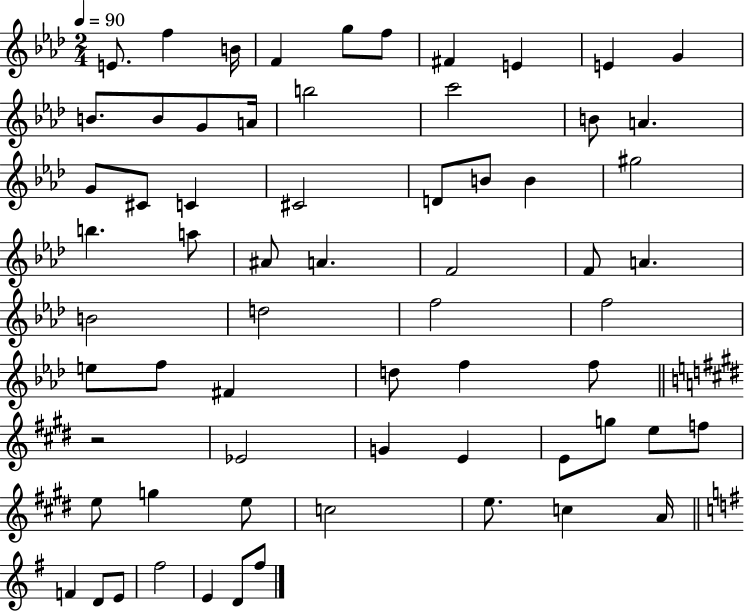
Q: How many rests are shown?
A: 1